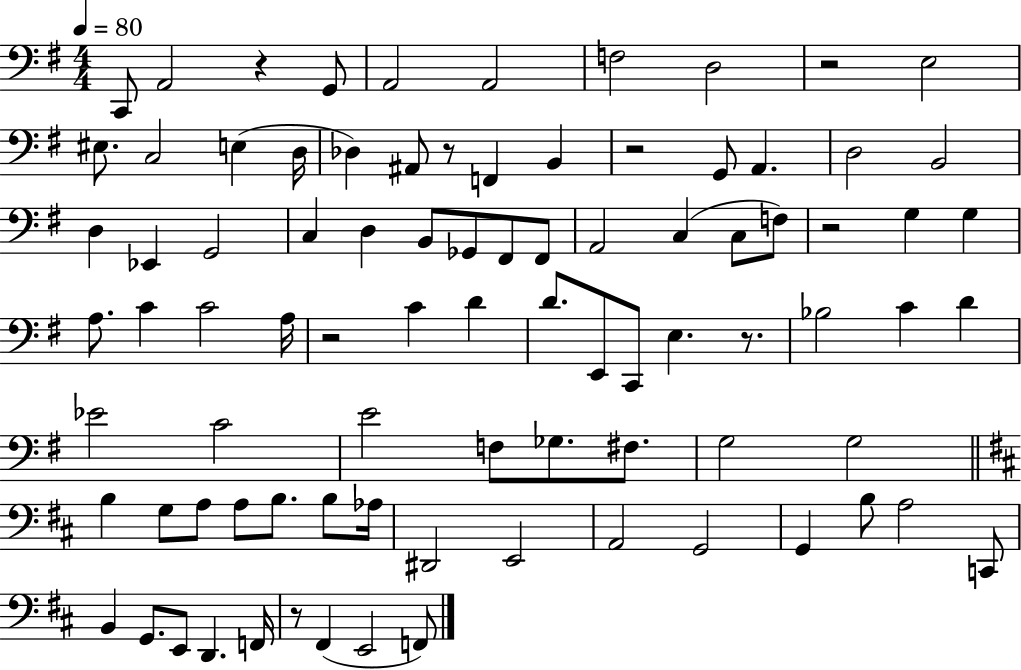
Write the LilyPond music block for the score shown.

{
  \clef bass
  \numericTimeSignature
  \time 4/4
  \key g \major
  \tempo 4 = 80
  c,8 a,2 r4 g,8 | a,2 a,2 | f2 d2 | r2 e2 | \break eis8. c2 e4( d16 | des4) ais,8 r8 f,4 b,4 | r2 g,8 a,4. | d2 b,2 | \break d4 ees,4 g,2 | c4 d4 b,8 ges,8 fis,8 fis,8 | a,2 c4( c8 f8) | r2 g4 g4 | \break a8. c'4 c'2 a16 | r2 c'4 d'4 | d'8. e,8 c,8 e4. r8. | bes2 c'4 d'4 | \break ees'2 c'2 | e'2 f8 ges8. fis8. | g2 g2 | \bar "||" \break \key d \major b4 g8 a8 a8 b8. b8 aes16 | dis,2 e,2 | a,2 g,2 | g,4 b8 a2 c,8 | \break b,4 g,8. e,8 d,4. f,16 | r8 fis,4( e,2 f,8) | \bar "|."
}